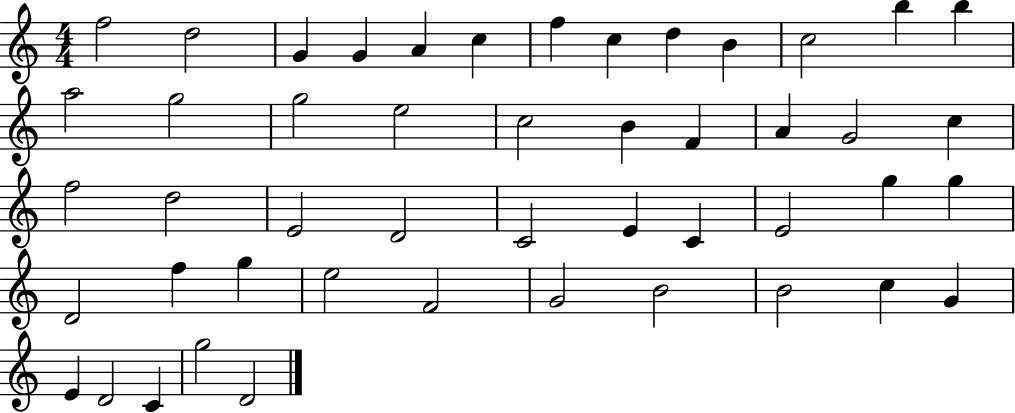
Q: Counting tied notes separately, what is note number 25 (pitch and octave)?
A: D5